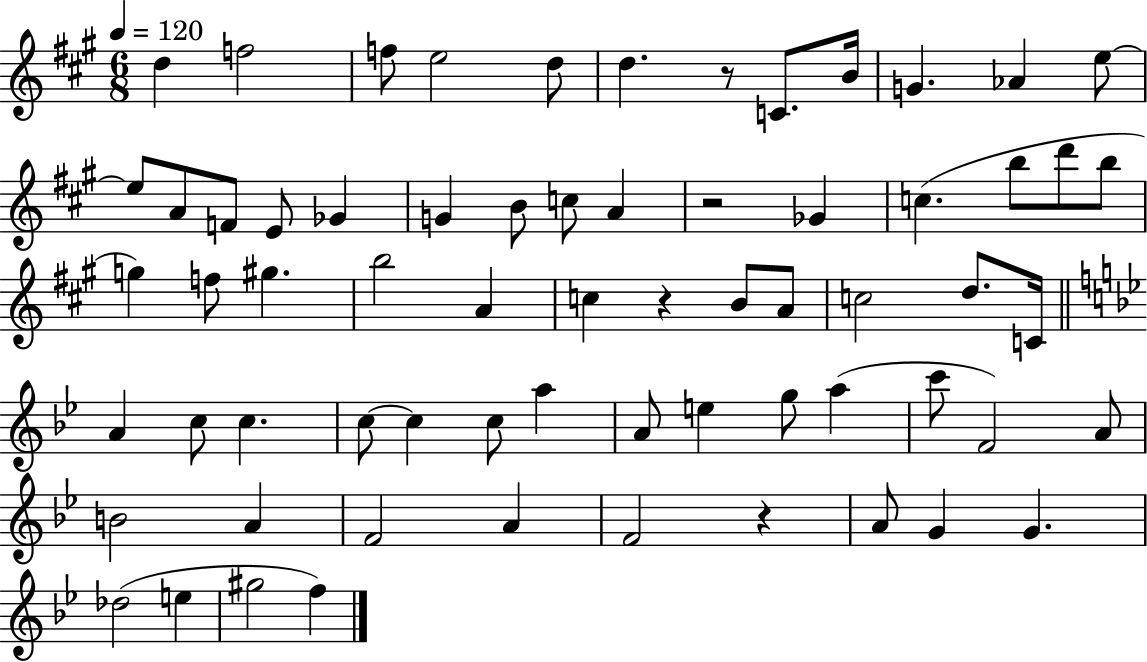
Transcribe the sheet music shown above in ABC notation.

X:1
T:
M:6/8
L:1/8
Q:1/4=120
K:A
d2 =f4 | =f e4 d | d3 z =C3/2 B/2 | =G3 _A2 e- |
e A =F E _G2 | =G2 B =c A2 | z4 _G2 | (=c3 b d' b |
=g2) =f ^g3 | b4 A2 | =c2 z2 B A | =c4 d3/2 =C/2 ||
K:Bb
A2 c c3 | c- c2 c a2 | A =e2 g (a2 | c' F4) A |
=B4 A2 | F4 A2 | F4 z2 | A G2 G3 |
(_d4 =e2 | ^g4 f2) |]